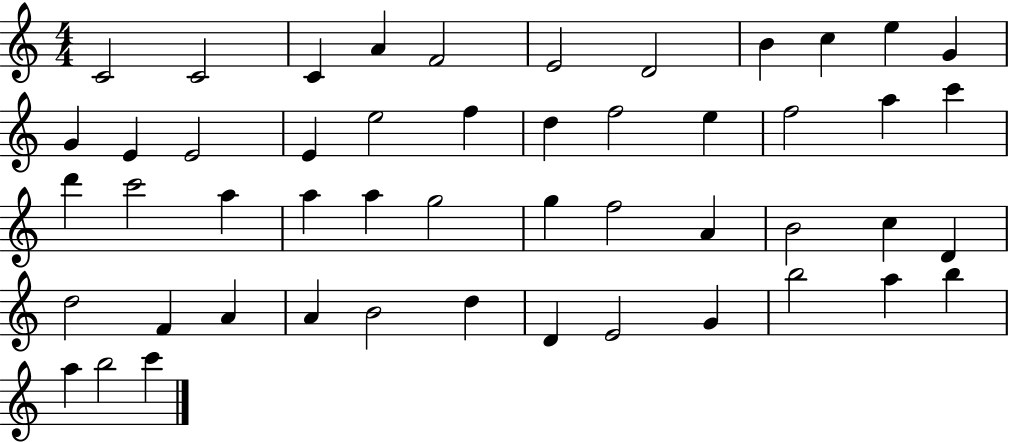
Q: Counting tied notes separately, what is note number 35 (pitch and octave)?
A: D4